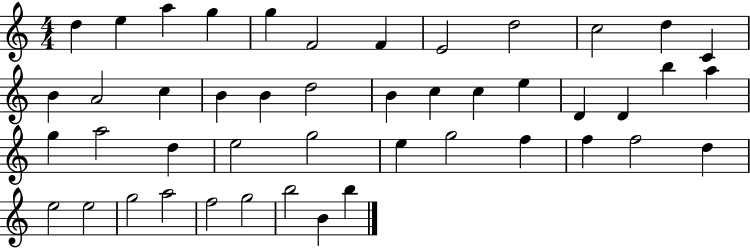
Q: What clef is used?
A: treble